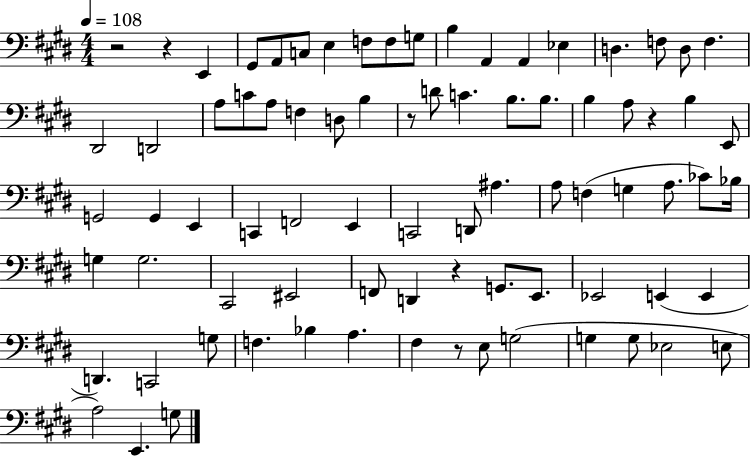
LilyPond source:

{
  \clef bass
  \numericTimeSignature
  \time 4/4
  \key e \major
  \tempo 4 = 108
  r2 r4 e,4 | gis,8 a,8 c8 e4 f8 f8 g8 | b4 a,4 a,4 ees4 | d4. f8 d8 f4. | \break dis,2 d,2 | a8 c'8 a8 f4 d8 b4 | r8 d'8 c'4. b8. b8. | b4 a8 r4 b4 e,8 | \break g,2 g,4 e,4 | c,4 f,2 e,4 | c,2 d,8 ais4. | a8 f4( g4 a8. ces'8) bes16 | \break g4 g2. | cis,2 eis,2 | f,8 d,4 r4 g,8. e,8. | ees,2 e,4( e,4 | \break d,4.) c,2 g8 | f4. bes4 a4. | fis4 r8 e8 g2( | g4 g8 ees2 e8 | \break a2) e,4. g8 | \bar "|."
}